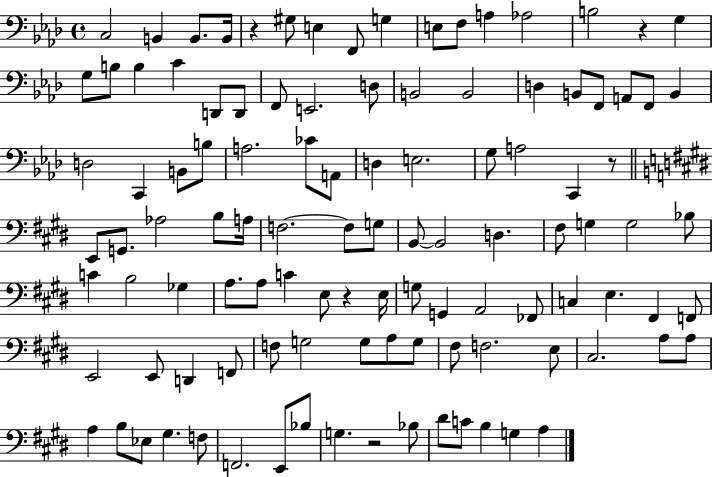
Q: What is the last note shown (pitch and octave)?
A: A3